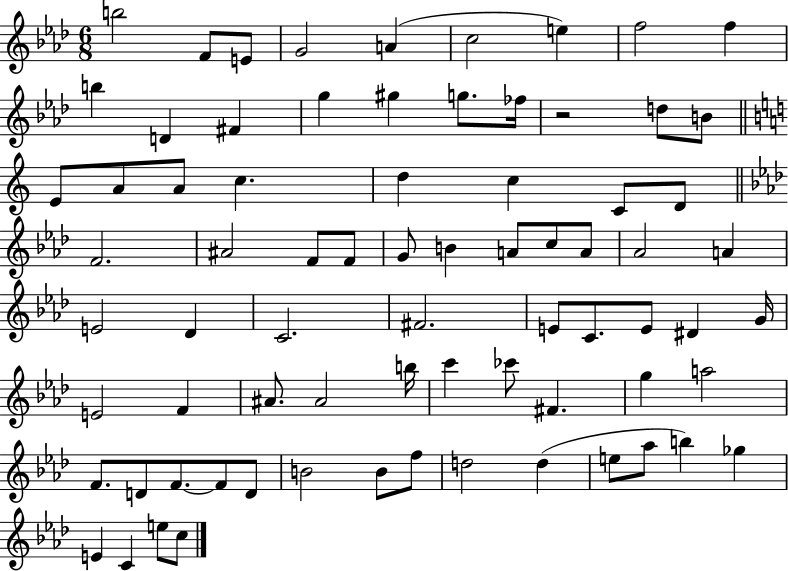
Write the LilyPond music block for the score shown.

{
  \clef treble
  \numericTimeSignature
  \time 6/8
  \key aes \major
  b''2 f'8 e'8 | g'2 a'4( | c''2 e''4) | f''2 f''4 | \break b''4 d'4 fis'4 | g''4 gis''4 g''8. fes''16 | r2 d''8 b'8 | \bar "||" \break \key c \major e'8 a'8 a'8 c''4. | d''4 c''4 c'8 d'8 | \bar "||" \break \key aes \major f'2. | ais'2 f'8 f'8 | g'8 b'4 a'8 c''8 a'8 | aes'2 a'4 | \break e'2 des'4 | c'2. | fis'2. | e'8 c'8. e'8 dis'4 g'16 | \break e'2 f'4 | ais'8. ais'2 b''16 | c'''4 ces'''8 fis'4. | g''4 a''2 | \break f'8. d'8 f'8.~ f'8 d'8 | b'2 b'8 f''8 | d''2 d''4( | e''8 aes''8 b''4) ges''4 | \break e'4 c'4 e''8 c''8 | \bar "|."
}